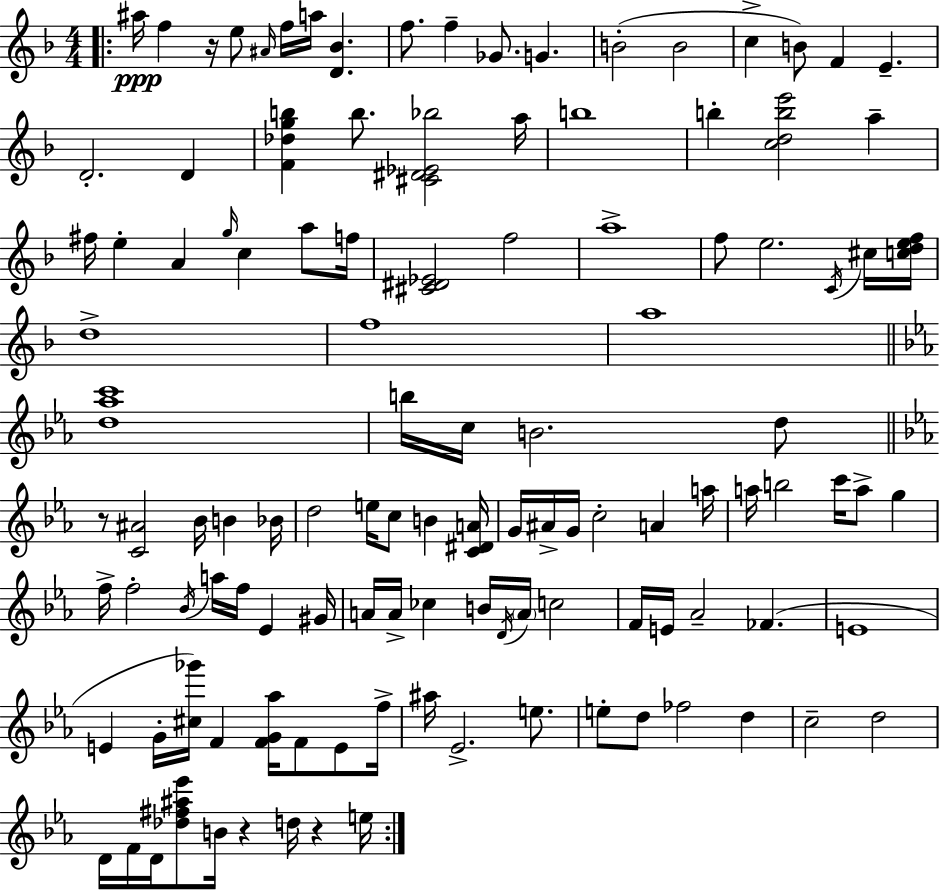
A#5/s F5/q R/s E5/e {A#4/s} F5/s A5/s [D4,Bb4]/q. F5/e. F5/q Gb4/e. G4/q. B4/h B4/h C5/q B4/e F4/q E4/q. D4/h. D4/q [F4,Db5,G5,B5]/q B5/e. [C#4,D#4,Eb4,Bb5]/h A5/s B5/w B5/q [C5,D5,B5,E6]/h A5/q F#5/s E5/q A4/q {G5/s} C5/q A5/e F5/s [C#4,D#4,Eb4]/h F5/h A5/w F5/e E5/h. {C4/s} C#5/s [C5,D5,E5,F5]/s D5/w F5/w A5/w [D5,Ab5,C6]/w B5/s C5/s B4/h. D5/e R/e [C4,A#4]/h Bb4/s B4/q Bb4/s D5/h E5/s C5/e B4/q [C4,D#4,A4]/s G4/s A#4/s G4/s C5/h A4/q A5/s A5/s B5/h C6/s A5/e G5/q F5/s F5/h {Bb4/s} A5/s F5/s Eb4/q G#4/s A4/s A4/s Cb5/q B4/s {D4/s} A4/s C5/h F4/s E4/s Ab4/h Fb4/q. E4/w E4/q G4/s [C#5,Gb6]/s F4/q [F4,G4,Ab5]/s F4/e E4/e F5/s A#5/s Eb4/h. E5/e. E5/e D5/e Fb5/h D5/q C5/h D5/h D4/s F4/s D4/s [Db5,F#5,A#5,Eb6]/e B4/s R/q D5/s R/q E5/s